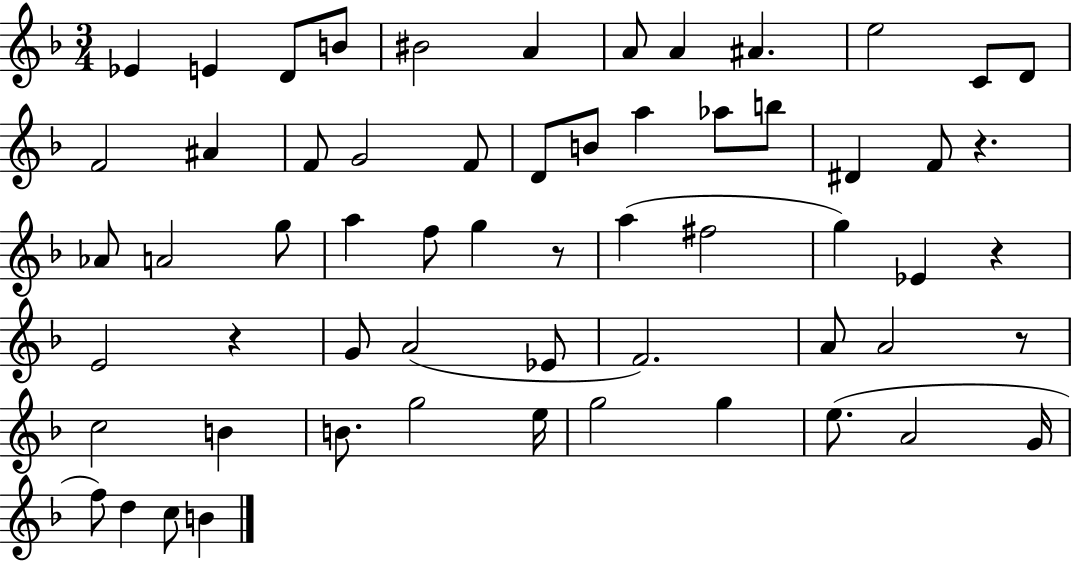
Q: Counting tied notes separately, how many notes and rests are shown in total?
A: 60